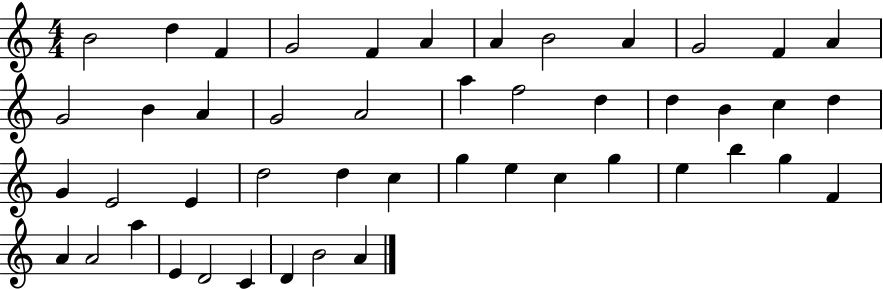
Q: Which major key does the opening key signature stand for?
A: C major